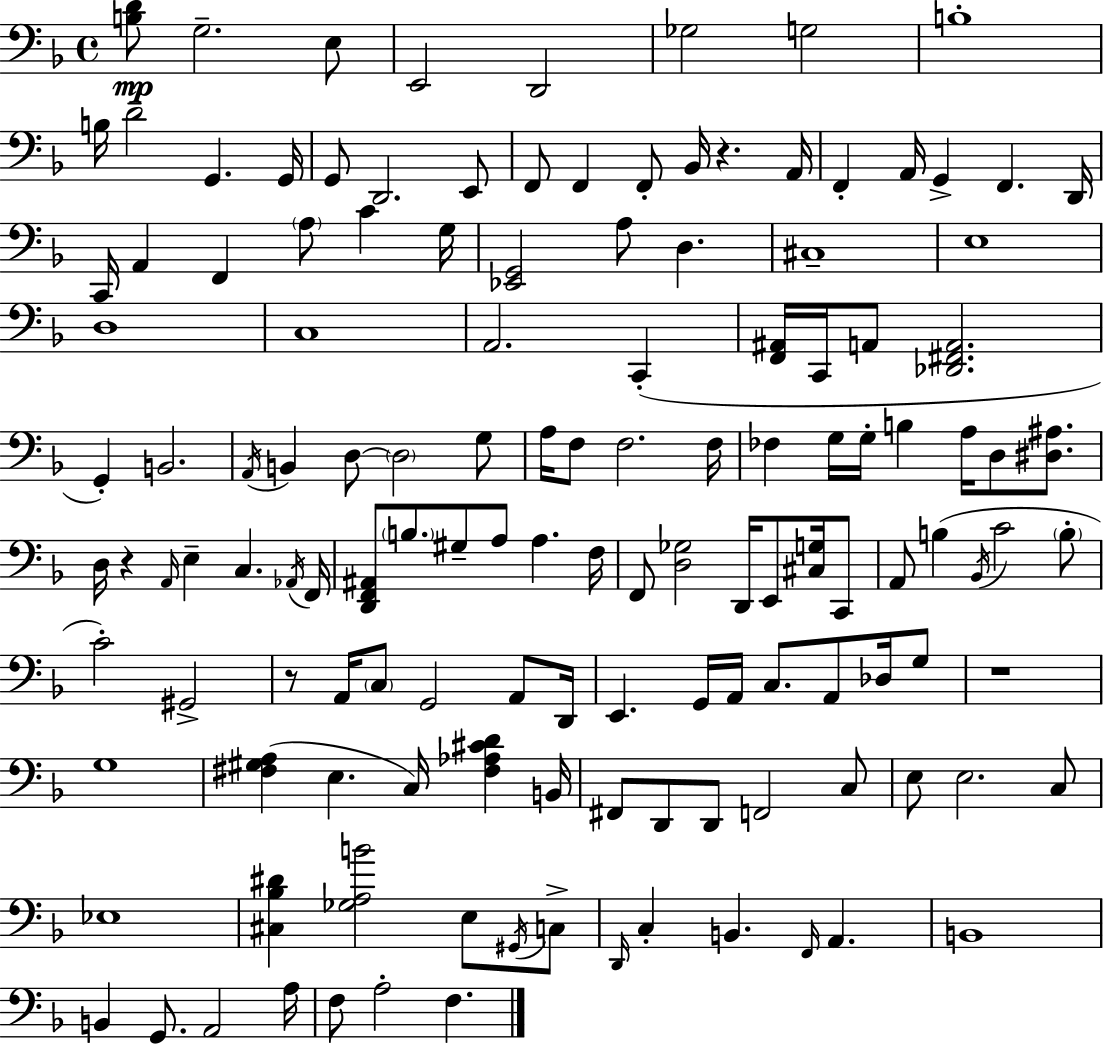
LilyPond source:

{
  \clef bass
  \time 4/4
  \defaultTimeSignature
  \key d \minor
  <b d'>8\mp g2.-- e8 | e,2 d,2 | ges2 g2 | b1-. | \break b16 d'2-- g,4. g,16 | g,8 d,2. e,8 | f,8 f,4 f,8-. bes,16 r4. a,16 | f,4-. a,16 g,4-> f,4. d,16 | \break c,16 a,4 f,4 \parenthesize a8 c'4 g16 | <ees, g,>2 a8 d4. | cis1-- | e1 | \break d1 | c1 | a,2. c,4-.( | <f, ais,>16 c,16 a,8 <des, fis, a,>2. | \break g,4-.) b,2. | \acciaccatura { a,16 } b,4 d8~ \parenthesize d2 g8 | a16 f8 f2. f16 | fes4 g16 g16-. b4 a16 d8 <dis ais>8. | \break d16 r4 \grace { a,16 } e4-- c4. \acciaccatura { aes,16 } f,16 | <d, f, ais,>8 \parenthesize b8. gis8-- a8 a4. f16 | f,8 <d ges>2 d,16 e,8 <cis g>16 c,8 | a,8 b4( \acciaccatura { bes,16 } c'2 \parenthesize b8-. | \break c'2-.) gis,2-> | r8 a,16 \parenthesize c8 g,2 a,8 d,16 | e,4. g,16 a,16 c8. a,8 des16 g8 | r1 | \break g1 | <fis gis a>4( e4. c16) <fis aes cis' d'>4 b,16 | fis,8 d,8 d,8 f,2 c8 | e8 e2. c8 | \break ees1 | <cis bes dis'>4 <ges a b'>2 e8 \acciaccatura { gis,16 } c8-> | \grace { d,16 } c4-. b,4. \grace { f,16 } a,4. | b,1 | \break b,4 g,8. a,2 a16 | f8 a2-. f4. | \bar "|."
}